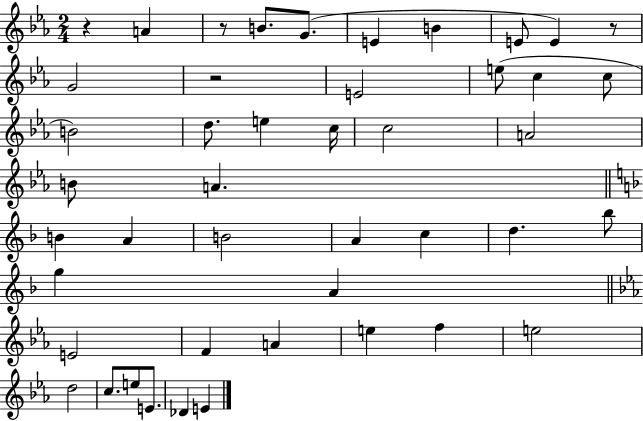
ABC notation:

X:1
T:
M:2/4
L:1/8
K:Eb
z2 =A2 | z =B3/2 (G3/2 | =E2 =B2 | =E =E2) z |
G4 | z4 | =E4 | (=e c2 c |
=B4) | d3/2 =e2 c/2 | c4 | =A4 |
=B =A3 ||
K:F
=B2 A2 | =B4 | A2 c2 | d3 b |
g2 A2 ||
K:Eb
=E4 | F2 =A2 | =e2 f2 | =e4 |
d4 | c3/2 =e =E3/2 | _D2 =E2 |]